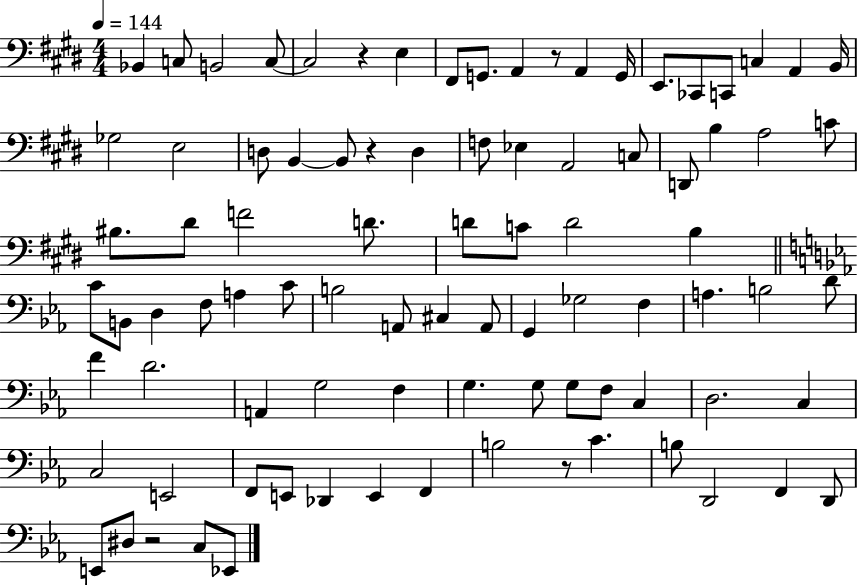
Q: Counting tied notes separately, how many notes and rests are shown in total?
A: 89